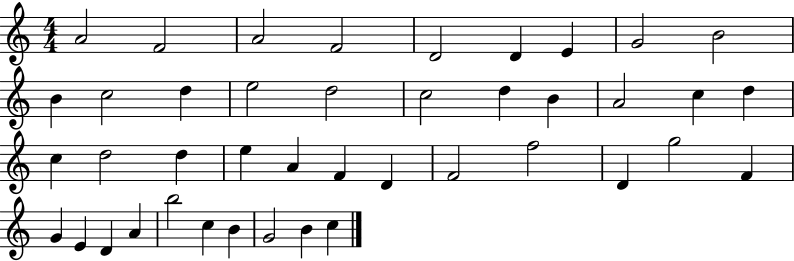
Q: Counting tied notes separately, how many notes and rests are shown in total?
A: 42